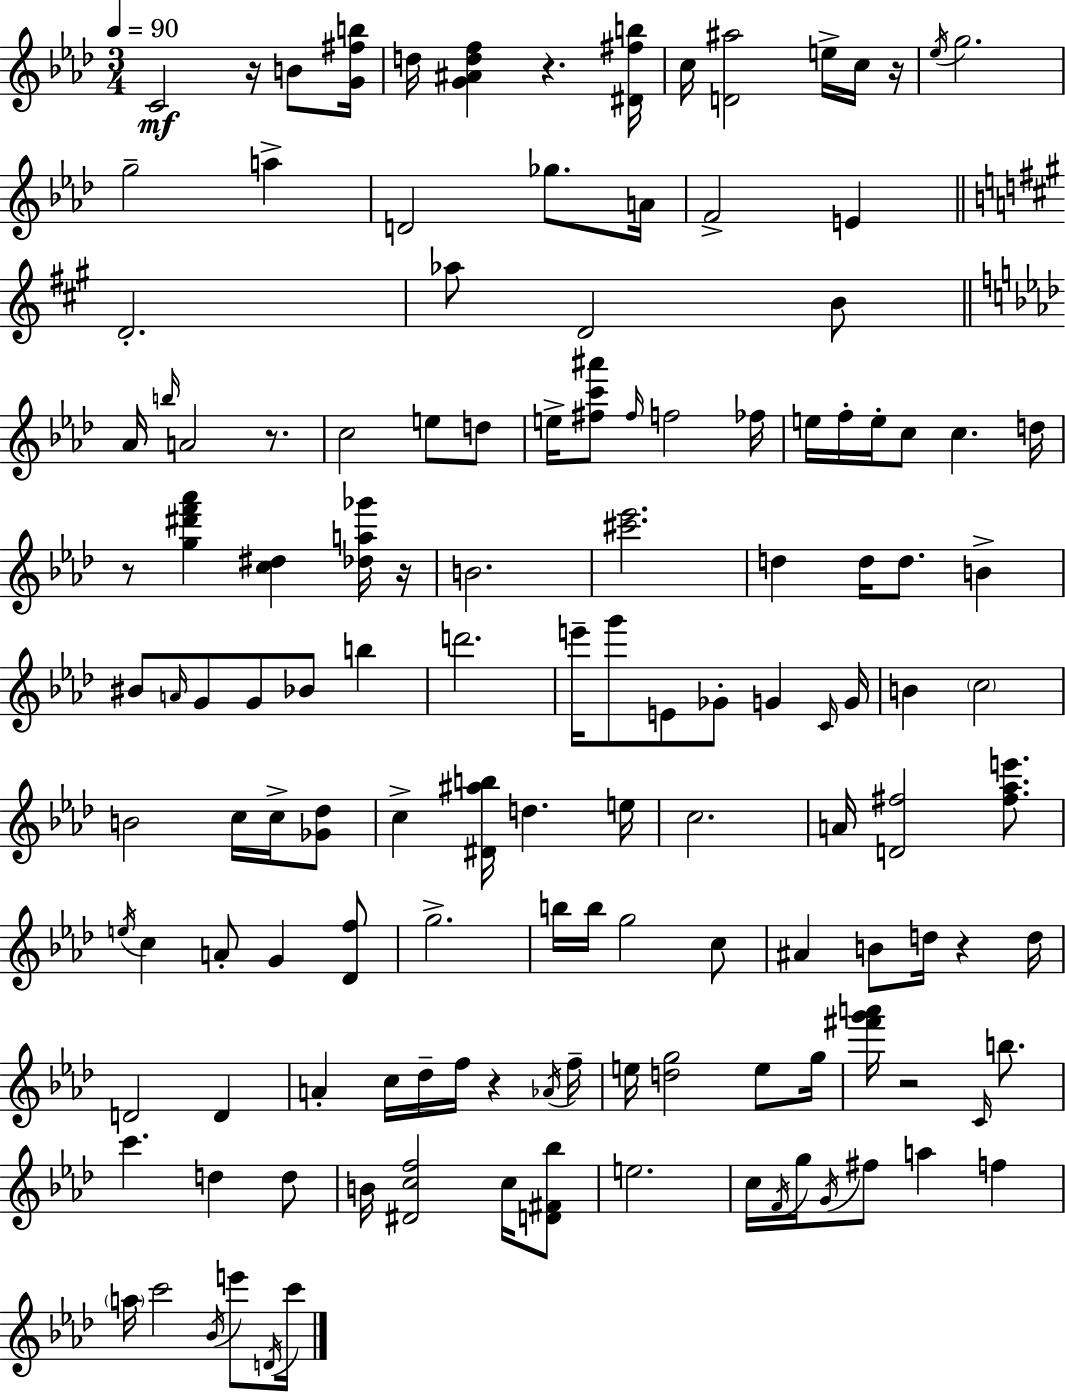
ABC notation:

X:1
T:
M:3/4
L:1/8
Q:1/4=90
K:Fm
!mf!C4 z/2 =B [G^f=b]/2 | =d/2 [G^A=df]2 z3 [^D^f=b]/2 | c/2 [=D^a]4 !accent!=e/2 c/2 z/2 | {/e/2} g6 |
!tenuto!g4 !accent!=a2 | =D4 _g3/2 =A/2 | !accent!F4 =E2 ||
K:A
.D6 | _a D4 B ||
K:Ab
A/2 {=b/2} =A4 z3/2 | c4 =e =d | !accent!=e/2 [^fc'^a'] {^f/2} =f4 _f/2 | =e/2 .f/2 .=e/2 c c3 =d/2 |
z [g^d'f'a']2 [c^d]2 [_d=a_g']/2 z/2 | =B6 | [^c'e']6 | =d2 =d/2 =d3/2 !accent!=B2 |
^B {=A/2} G G _B =b2 | =d'6 | !tenuto!=e'/2 g' =E ._G =G2 {C/2} =G/2 | =B2 c4 |
=B4 c/2 !accent!c/2 [_Gd] | !accent!c2 [^D^a=b]/2 =d3 =e/2 | c6 | =A/2 [=D^f]4 [^f_a=e']3/2 |
{/=e/2} c2 .=A G2 [Df] | !accent!g6 | =b/2 =b/2 g4 c | ^A2 =B =d/2 z2 =d/2 |
=D4 =D2 | .=A2 c/2 !tenuto!d/2 f/2 z2 {/_A/2} !tenuto!f/2 | =e/2 [=dg]4 =e g/2 | [^f'g'=a']/2 z4 {C/2} =b3/2 |
c'3 =d2 =d | =B/2 [^Dcf]4 c/2 [=D^F_b] | =e6 | c/2 {/F/2} g/2 {/G/2} ^f =a2 =f2 |
=a/2 c'4 {/B/2} =e' {/=D/2} c'/2 |]